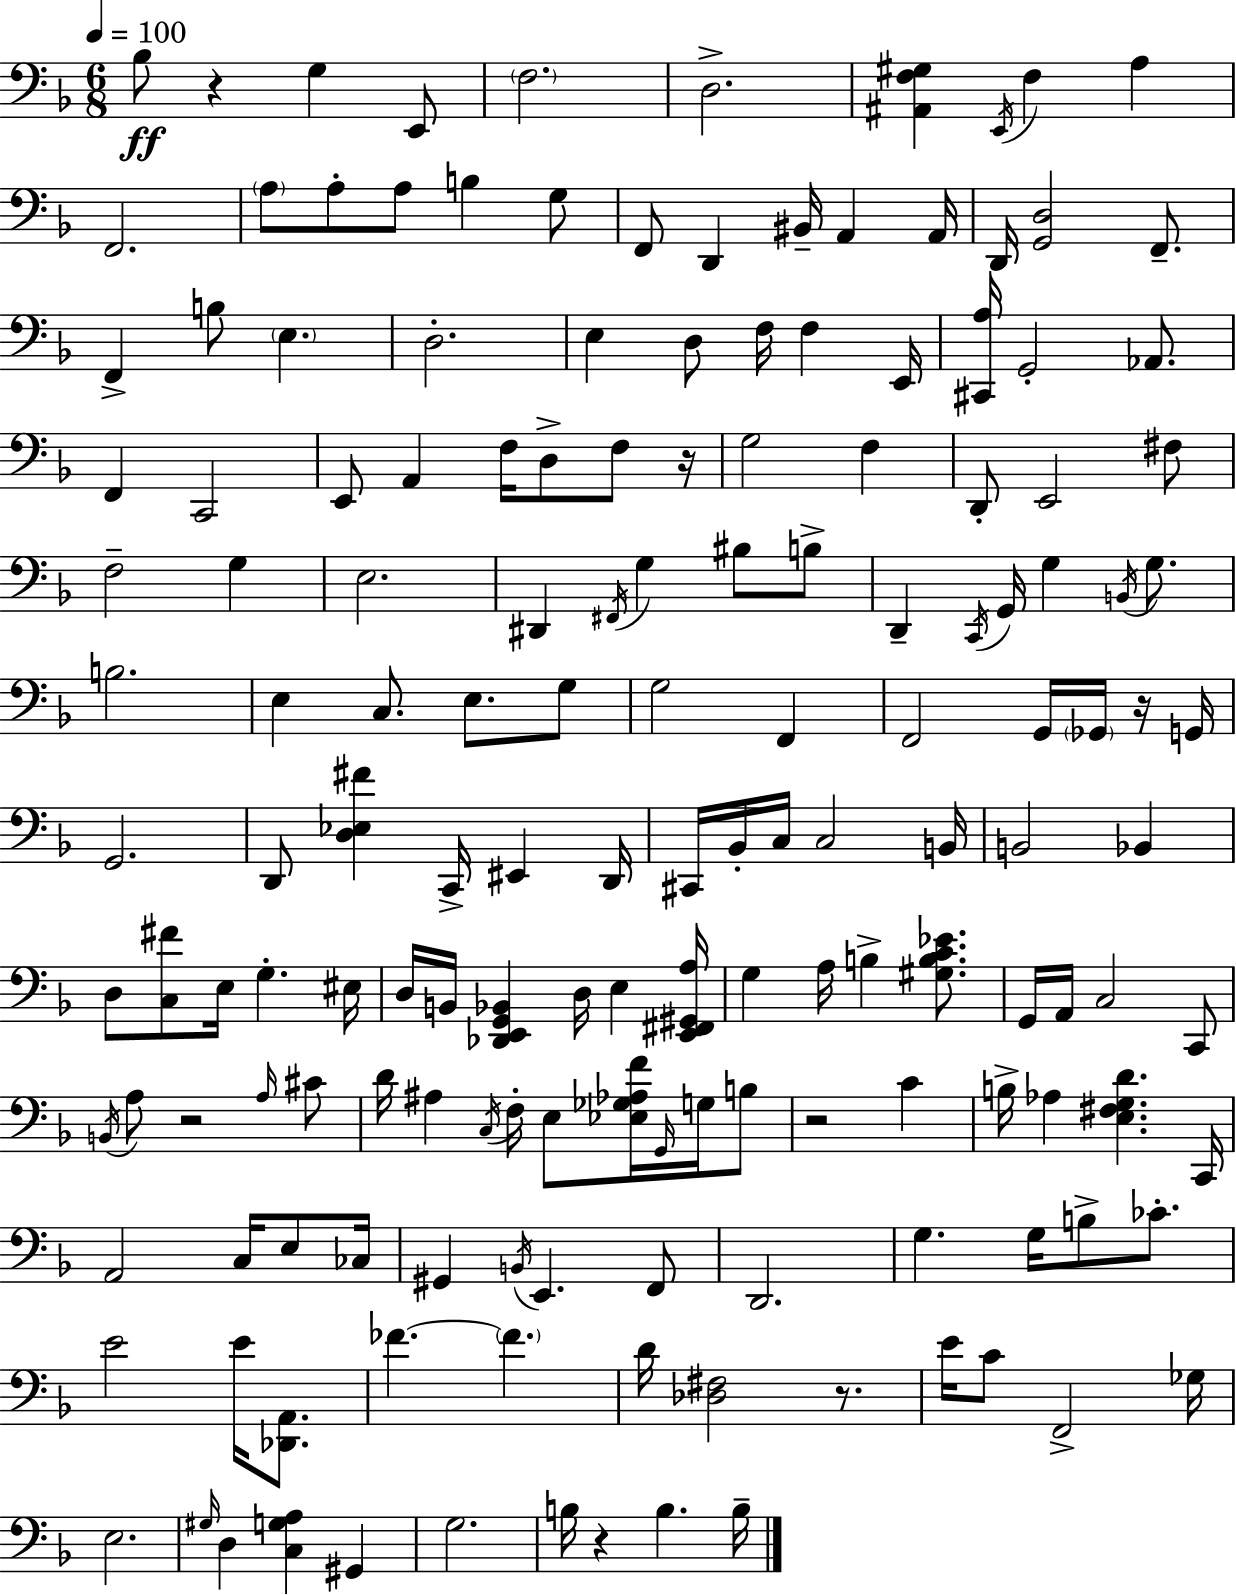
Bb3/e R/q G3/q E2/e F3/h. D3/h. [A#2,F3,G#3]/q {E2/s} F3/q A3/q F2/h. A3/e A3/e A3/e B3/q G3/e F2/e D2/q B#2/s A2/q A2/s D2/s [G2,D3]/h F2/e. F2/q B3/e E3/q. D3/h. E3/q D3/e F3/s F3/q E2/s [C#2,A3]/s G2/h Ab2/e. F2/q C2/h E2/e A2/q F3/s D3/e F3/e R/s G3/h F3/q D2/e E2/h F#3/e F3/h G3/q E3/h. D#2/q {F#2/s} G3/q B#3/e B3/e D2/q {C2/s} G2/s G3/q {B2/s} G3/e. B3/h. E3/q C3/e. E3/e. G3/e G3/h F2/q F2/h G2/s Gb2/s R/s G2/s G2/h. D2/e [D3,Eb3,F#4]/q C2/s E#2/q D2/s C#2/s Bb2/s C3/s C3/h B2/s B2/h Bb2/q D3/e [C3,F#4]/e E3/s G3/q. E#3/s D3/s B2/s [Db2,E2,G2,Bb2]/q D3/s E3/q [E2,F#2,G#2,A3]/s G3/q A3/s B3/q [G#3,B3,C4,Eb4]/e. G2/s A2/s C3/h C2/e {B2/s} A3/e R/h {A3/s} C#4/e D4/s A#3/q {C3/s} F3/s E3/e [Eb3,Gb3,Ab3,F4]/s {G2/s} G3/s B3/e R/h C4/q B3/s Ab3/q [E3,F#3,G3,D4]/q. C2/s A2/h C3/s E3/e Cb3/s G#2/q {B2/s} E2/q. F2/e D2/h. G3/q. G3/s B3/e Cb4/e. E4/h E4/s [Db2,A2]/e. Fb4/q. Fb4/q. D4/s [Db3,F#3]/h R/e. E4/s C4/e F2/h Gb3/s E3/h. {G#3/s} D3/q [C3,G3,A3]/q G#2/q G3/h. B3/s R/q B3/q. B3/s